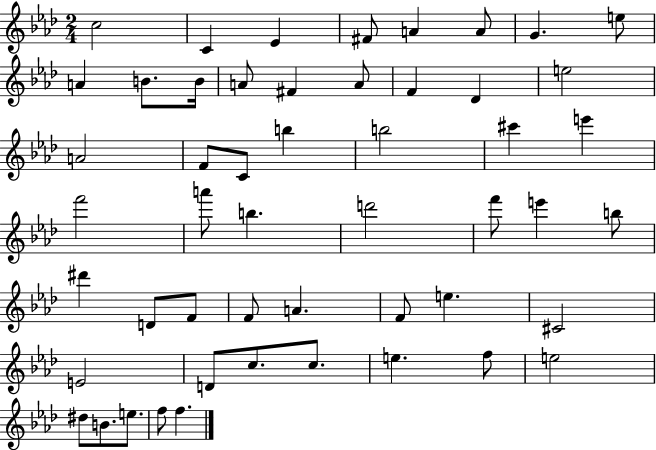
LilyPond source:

{
  \clef treble
  \numericTimeSignature
  \time 2/4
  \key aes \major
  c''2 | c'4 ees'4 | fis'8 a'4 a'8 | g'4. e''8 | \break a'4 b'8. b'16 | a'8 fis'4 a'8 | f'4 des'4 | e''2 | \break a'2 | f'8 c'8 b''4 | b''2 | cis'''4 e'''4 | \break f'''2 | a'''8 b''4. | d'''2 | f'''8 e'''4 b''8 | \break dis'''4 d'8 f'8 | f'8 a'4. | f'8 e''4. | cis'2 | \break e'2 | d'8 c''8. c''8. | e''4. f''8 | e''2 | \break dis''8 b'8. e''8. | f''8 f''4. | \bar "|."
}